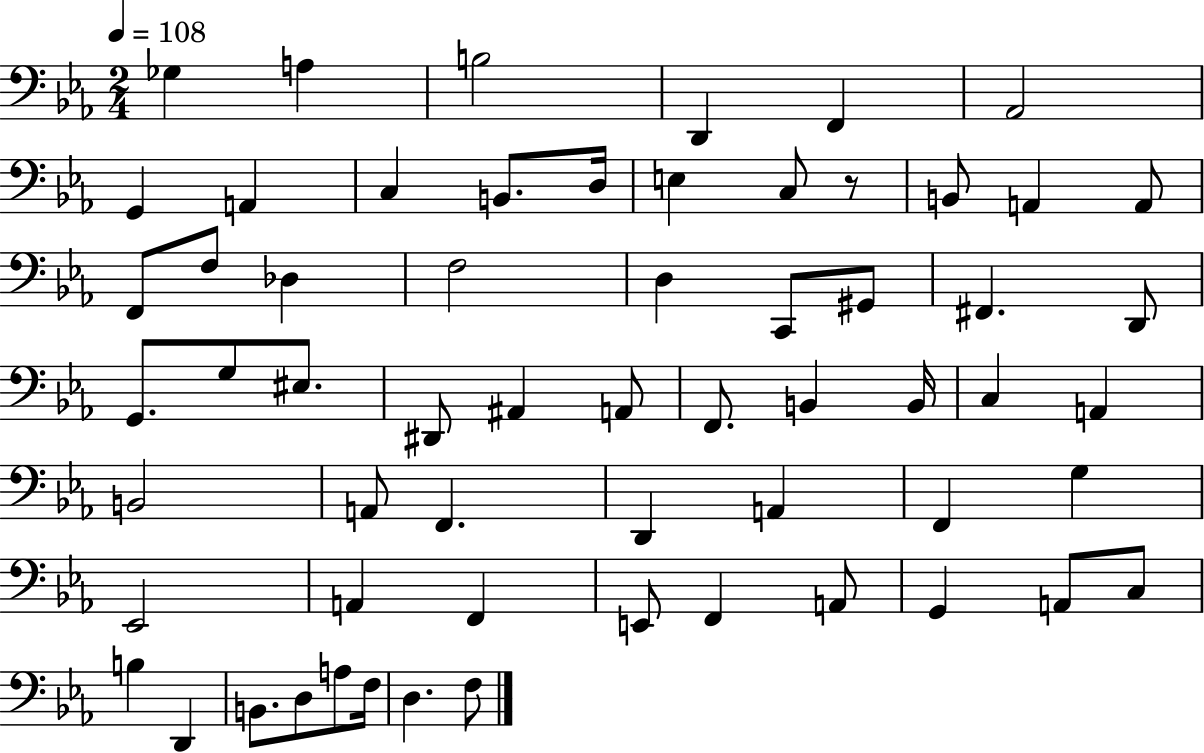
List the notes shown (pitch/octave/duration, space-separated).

Gb3/q A3/q B3/h D2/q F2/q Ab2/h G2/q A2/q C3/q B2/e. D3/s E3/q C3/e R/e B2/e A2/q A2/e F2/e F3/e Db3/q F3/h D3/q C2/e G#2/e F#2/q. D2/e G2/e. G3/e E#3/e. D#2/e A#2/q A2/e F2/e. B2/q B2/s C3/q A2/q B2/h A2/e F2/q. D2/q A2/q F2/q G3/q Eb2/h A2/q F2/q E2/e F2/q A2/e G2/q A2/e C3/e B3/q D2/q B2/e. D3/e A3/e F3/s D3/q. F3/e